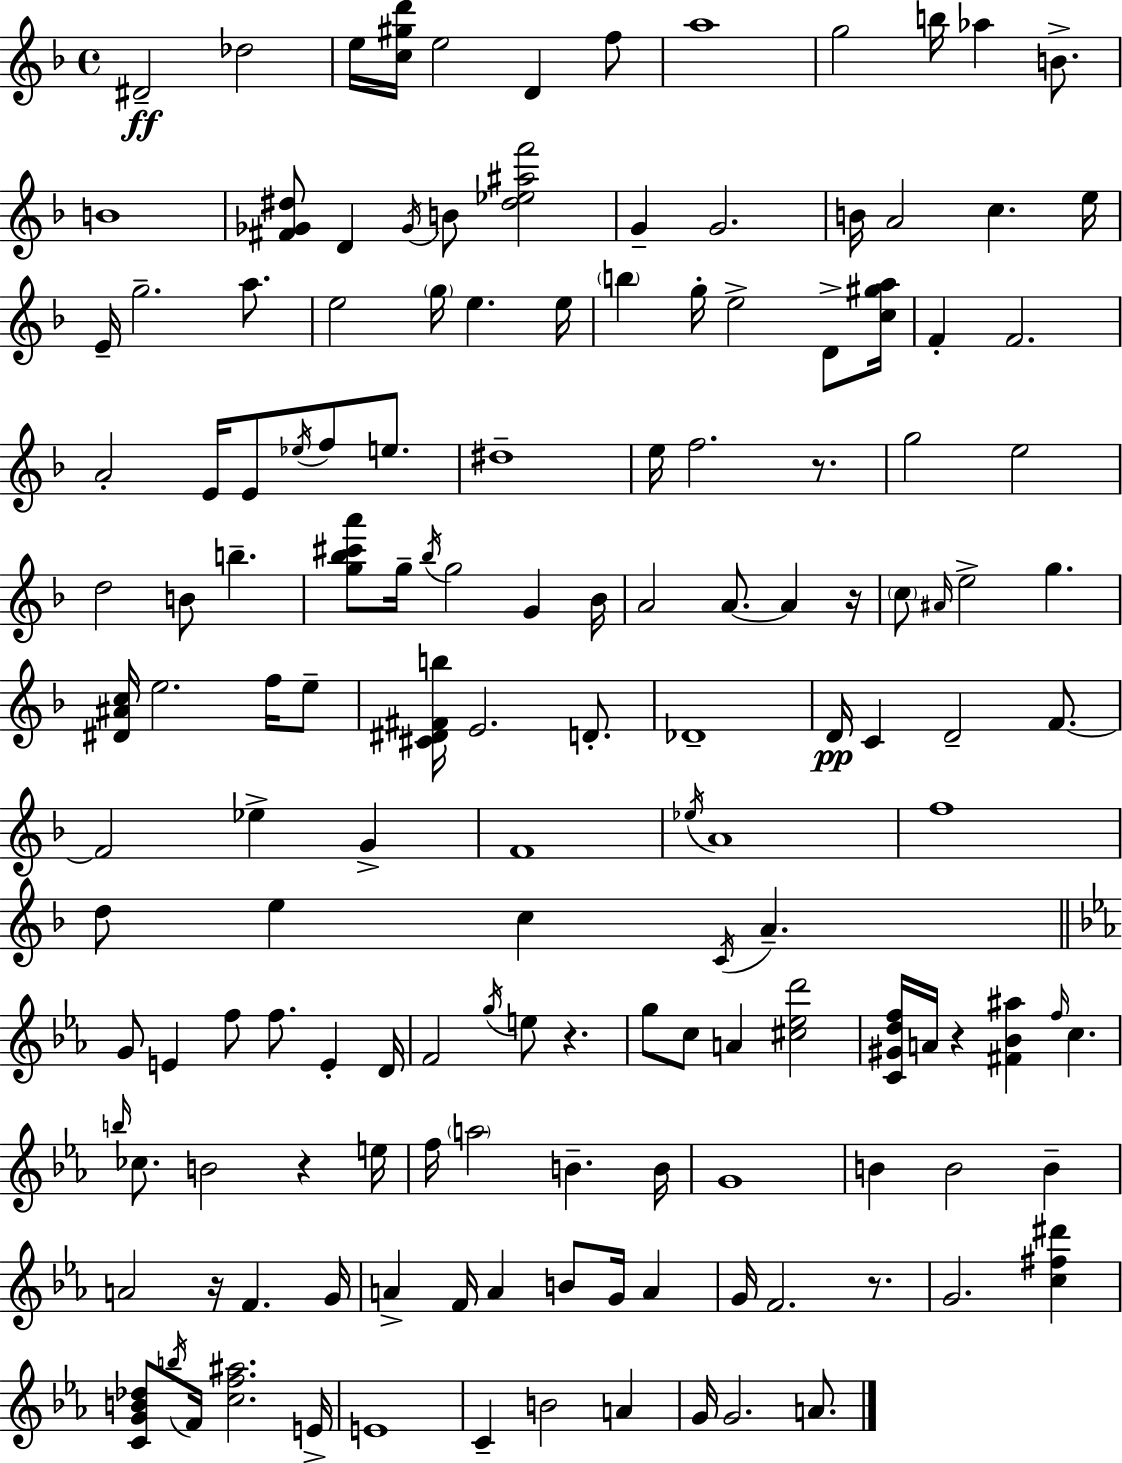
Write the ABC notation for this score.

X:1
T:
M:C
L:1/8
K:Dm
!ff!!tenuto!^D4 _d4 | e/2 [c^gd']/2 e4 D2 f | a8 | g4 =b/2 _a2 !accent!=B3/2 |
=B8 | [^F_G^d] =D2 {/_G/2} =B [^d_e^a=f']4 | !tenuto!G2 G6 | =B/2 A4 c3 e/2 |
!tenuto!E/2 !tenuto!g6 a3/2 | e4 g/2 e3 e/2 | =b2 .g/2 !accent!e4 !accent!D [c^ga]/2 | .F2 F6 |
.A4 E/2 E {/_e/2} f =e3/2 | !tenuto!^d8 | e/2 f6 z3/2 | g4 e4 |
d4 =B !tenuto!=b3 | [gb^c'a'] !tenuto!g/2 {/b/2} g4 G2 B/2 | A4 A3/2- A2 z/2 | c {^A/2} !accent!e4 g3 |
[^D^Ac]/2 e6 f/2 !tenuto!e | [^C^D^F=b]/2 E6 .=D3/2 | !tenuto!_D8 | !pp!D/2 C2 !tenuto!D4 F3/2- |
F4 !accent!_e2 !accent!G2 | F8 | {/_e/2} A8 | f8 |
d e2 c2 {/C/2} !tenuto!A3 ||
K:Cm
G =E2 f f3/2 .=E2 D/2 | F4 {/g/2} =e z3 | g c =A2 [^ced']4 | [C^Gdf]/2 =A/2 z2 [^FB^a]2 {=f/2} c3 |
{=b/2} _c3/2 =B4 z2 =e/2 | f/2 =a4 !tenuto!=B3 =B/2 | G8 | =B2 =B4 !tenuto!=B2 |
=A4 z/2 F3 G/2 | !accent!=A2 F/2 =A2 =B G/2 =A2 | G/2 F6 z3/2 | G6 [c^f^d']2 |
[CG=B_d] {/=b/2} F/2 [cf^a]6 !accent!=E/2 | =E8 | !tenuto!C2 =B4 =A2 | G/2 G6 =A3/2 |]